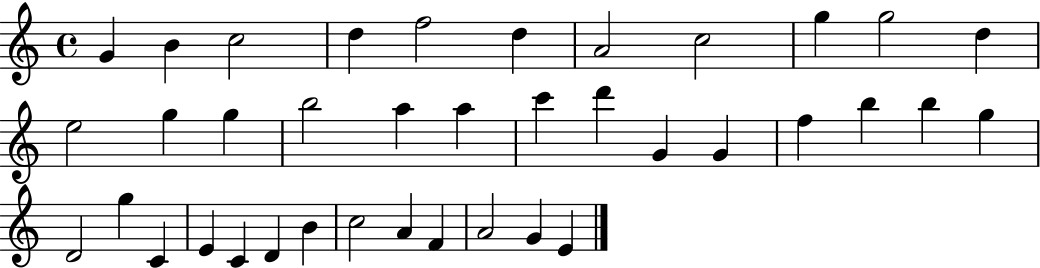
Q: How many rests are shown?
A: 0